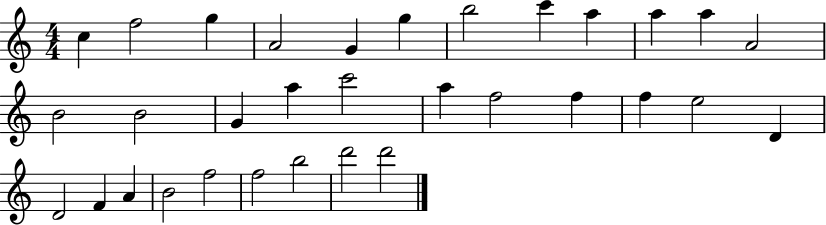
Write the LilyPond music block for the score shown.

{
  \clef treble
  \numericTimeSignature
  \time 4/4
  \key c \major
  c''4 f''2 g''4 | a'2 g'4 g''4 | b''2 c'''4 a''4 | a''4 a''4 a'2 | \break b'2 b'2 | g'4 a''4 c'''2 | a''4 f''2 f''4 | f''4 e''2 d'4 | \break d'2 f'4 a'4 | b'2 f''2 | f''2 b''2 | d'''2 d'''2 | \break \bar "|."
}